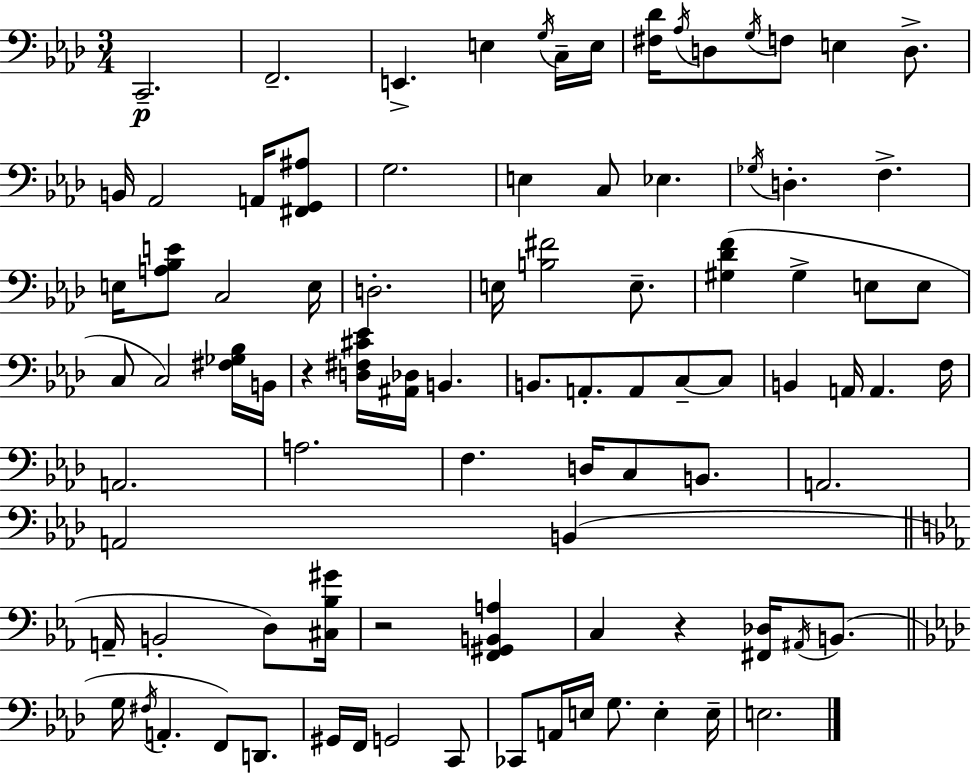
X:1
T:
M:3/4
L:1/8
K:Ab clef=bass
!p!!tenuto!C,,6 | !tenuto!F,,6 | !accent!=E,,3 =E,2 {/G,/2} !tenuto!C,/2 =E,/2 | [^F,D]/2 {/A,/2} =D, {/G,/2} =F, =E,2 !accent!=D,3/2 |
=B,,/2 A,,4 =A,,/2 [^F,,G,,^A,] | G,6 | =E,2 C, _E,3 | {/_G,/2} .=D,3 !accent!F,3 |
=E,/2 [=A,B,=E] C,4 =E,/2 | .=D,6 | =E,/2 [=B,^F]4 !tenuto!=E,3/2 | ([^G,DF]2 !accent!^G,2 =E, =E, |
C, C,4) [^F,_G,B,]/2 =B,,/2 | z2 [=D,^F,^CE]/2 [^A,,_D,]/2 =B,,3 | =B,,3/2 .=A,,3/2 =A,, !tenuto!C,- C, | =B,,2 =A,,/2 =A,,3 F,/2 |
=A,,6 | =A,6 | F,3 =D,/2 C, =B,,3/2 | =A,,6 |
=A,,4 (=B,,2 ||
K:Cm clef=bass
!tenuto!=A,,/2 .=B,,4 D,) [^C,_B,^G]/2 | z4 [F,,^G,,=B,,=A,]2 | C,2 z2 [^F,,_D,]/2 {/^A,,/2} (=B,,3/2 ||
K:Ab clef=bass
G,/2 {/^F,/2} .=A,,3 =F,,) =D,,3/2 | ^G,,/2 F,,/2 =G,,4 C,, | _C,, =A,,/2 =E,/2 G,3/2 .=E,2 !tenuto!=E,/2 | =E,6 |]